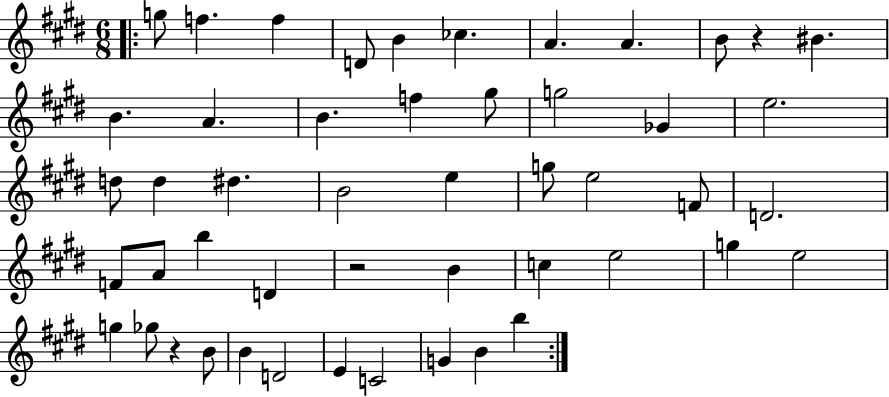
{
  \clef treble
  \numericTimeSignature
  \time 6/8
  \key e \major
  \repeat volta 2 { \bar ".|:" g''8 f''4. f''4 | d'8 b'4 ces''4. | a'4. a'4. | b'8 r4 bis'4. | \break b'4. a'4. | b'4. f''4 gis''8 | g''2 ges'4 | e''2. | \break d''8 d''4 dis''4. | b'2 e''4 | g''8 e''2 f'8 | d'2. | \break f'8 a'8 b''4 d'4 | r2 b'4 | c''4 e''2 | g''4 e''2 | \break g''4 ges''8 r4 b'8 | b'4 d'2 | e'4 c'2 | g'4 b'4 b''4 | \break }
}